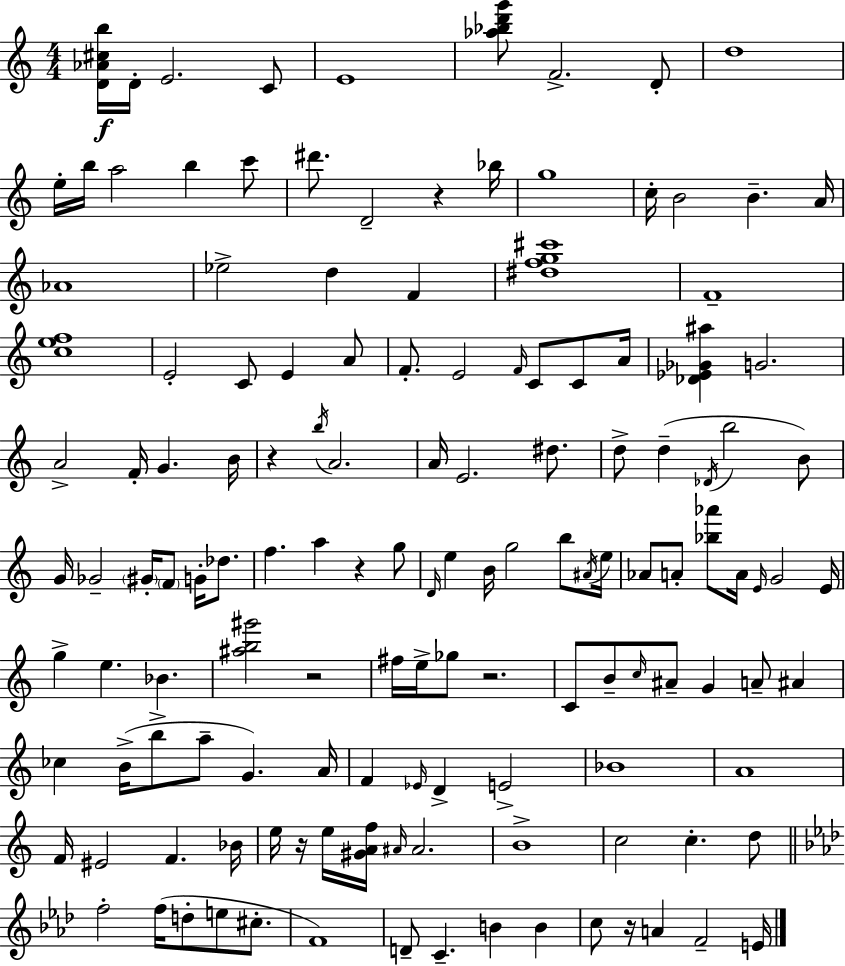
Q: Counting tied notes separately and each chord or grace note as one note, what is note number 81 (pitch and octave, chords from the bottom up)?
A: Bb4